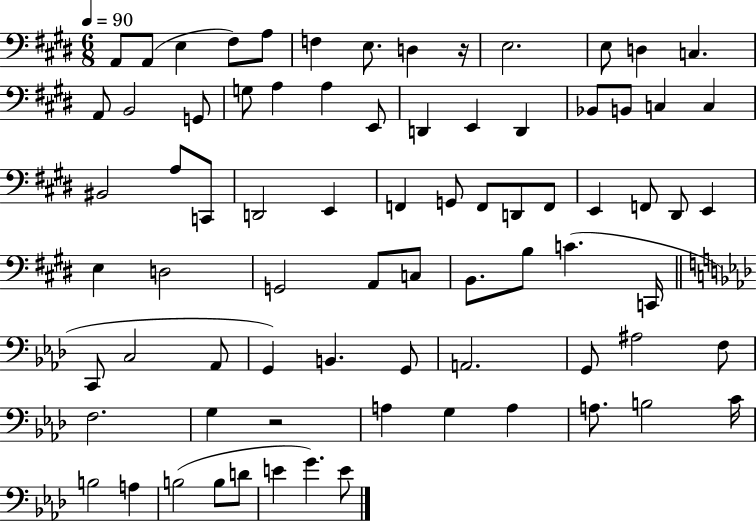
X:1
T:
M:6/8
L:1/8
Q:1/4=90
K:E clef=bass
A,, (A,, E,2 F,) A, | =F,2 E,3/2 =D,2 z/2 | E,6 | E, =D,2 =C,3 |
A,, B,,4 =G,, | =G, A,2 A,2 E,, | =D,,2 E,,2 =D,,2 | _B,, =B,, =C,2 =C,2 |
^B,,4 A, =C,, | =D,,4 E,,2 | =F,,2 =G,, =F,, =D,, =F,, | E,,2 =F,, D,, E,,2 |
E,2 =D,4 | =G,,4 A,, =C, | B,,3/2 B, (=C3 =C,,/2 ||
K:Ab clef=bass
C,, C,4 A,, | G,,2) =B,,3 G,, | =A,,6 | G,, ^A,4 F, |
F,6 | G,2 z4 | =A,2 G,2 =A,2 | =A,3/2 =B,4 C/2 |
=B,4 =A,2 | (=B,4 =B, =D | =E2 G3) =E |]